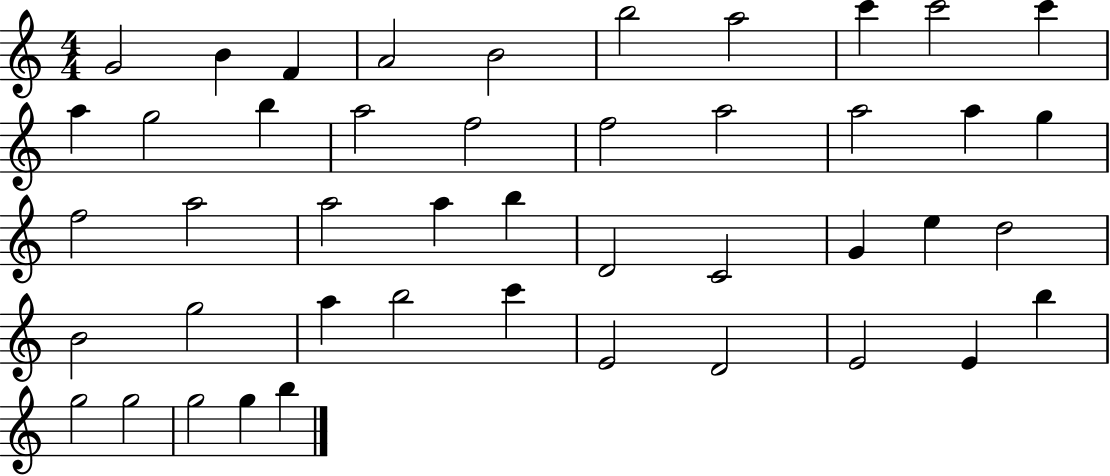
{
  \clef treble
  \numericTimeSignature
  \time 4/4
  \key c \major
  g'2 b'4 f'4 | a'2 b'2 | b''2 a''2 | c'''4 c'''2 c'''4 | \break a''4 g''2 b''4 | a''2 f''2 | f''2 a''2 | a''2 a''4 g''4 | \break f''2 a''2 | a''2 a''4 b''4 | d'2 c'2 | g'4 e''4 d''2 | \break b'2 g''2 | a''4 b''2 c'''4 | e'2 d'2 | e'2 e'4 b''4 | \break g''2 g''2 | g''2 g''4 b''4 | \bar "|."
}